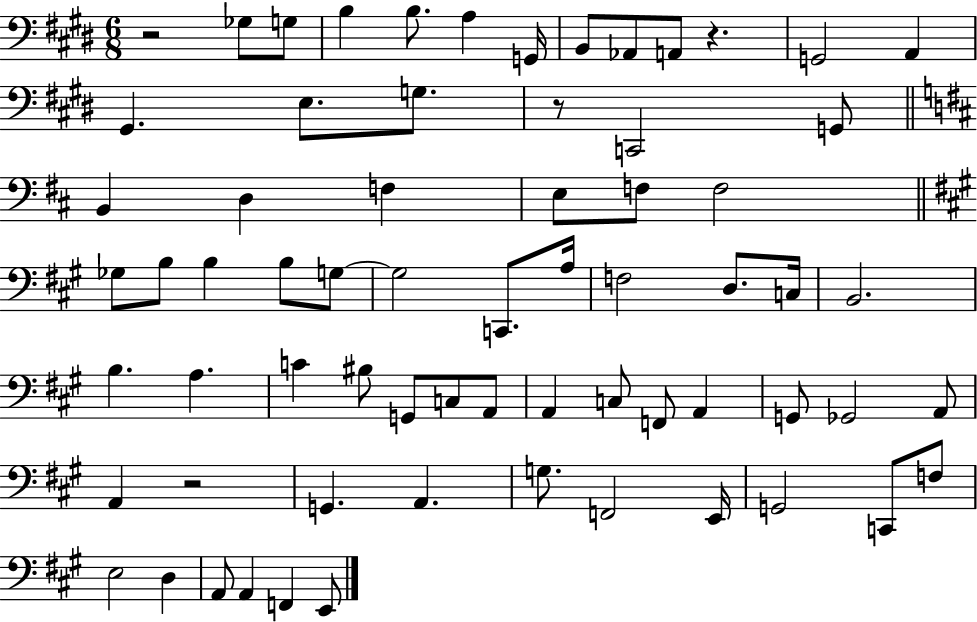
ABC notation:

X:1
T:
M:6/8
L:1/8
K:E clef=bass
z4 _G, =G, | B,2 B,3/2 A,2 =G,,/2 | B,, _A,, =A,, z3 | =G,,4 A,,2 |
G,,3 E,3/2 =G,3/2 | z =C,,4 =G,, ||
K:D clef=bass
B,,2 D,2 =F,2 | E, =F, =F,4 ||
K:A clef=bass
_G, B, B,2 B, =G,- | =G,4 =C,,3/2 A,/2 | =F,4 D,3/2 =C,/2 | B,,6 |
B,3 A,3 | =C2 ^B, =G,, =C, A,, | A,,2 =C, =F,, A,,2 | =G,, _G,,4 A,, |
A,,2 z4 | =G,,3 A,,3 | =G,3/2 =F,,4 E,,/2 | =G,,4 =C,, =F, |
E,4 D,2 | A,, A,,2 =F,,2 E,, |]